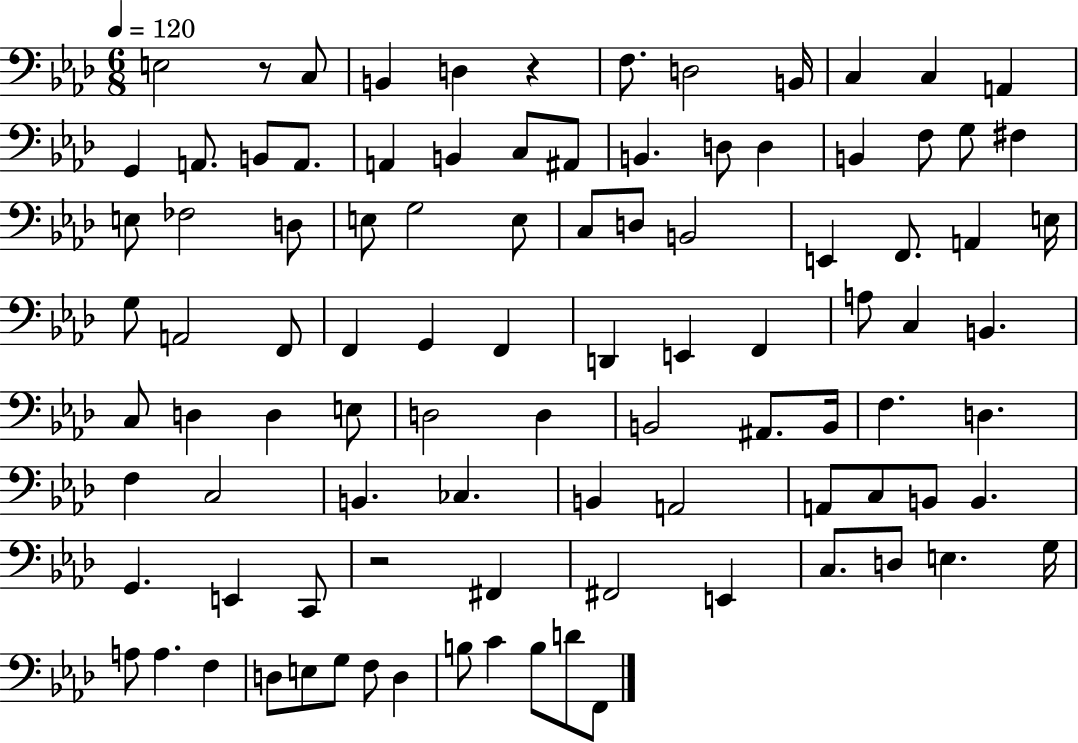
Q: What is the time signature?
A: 6/8